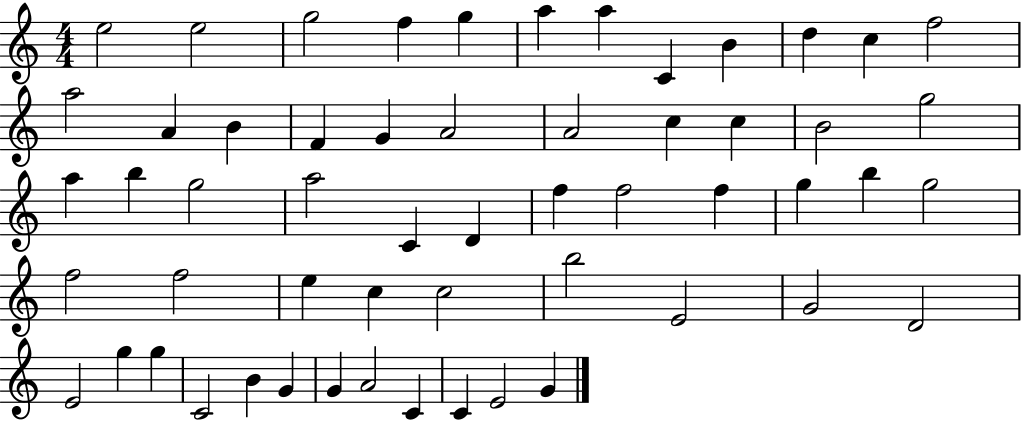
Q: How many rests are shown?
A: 0